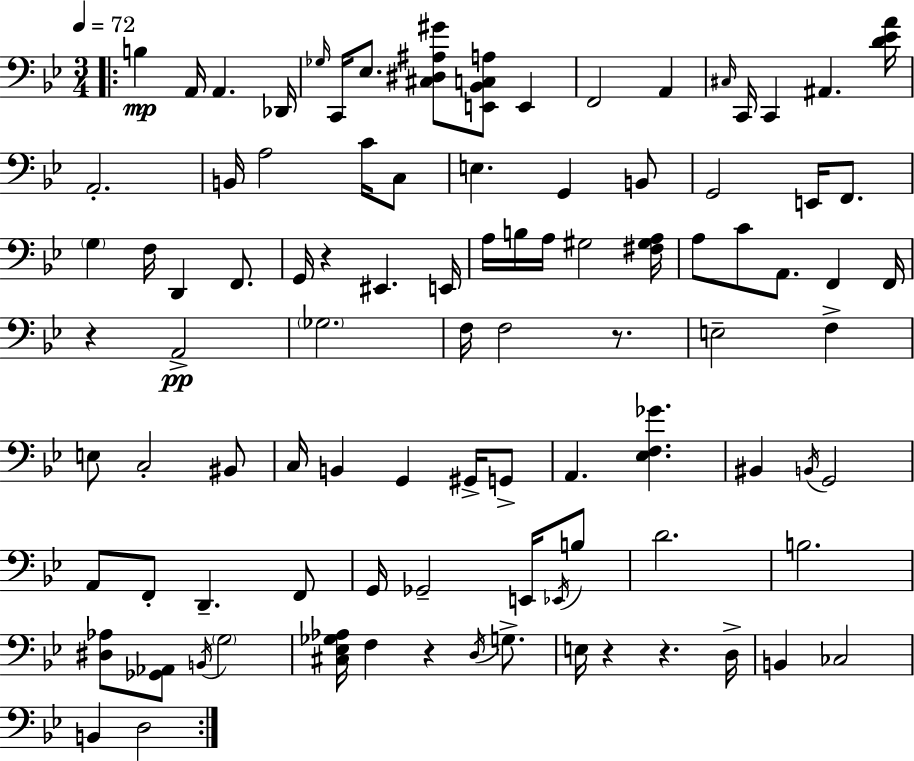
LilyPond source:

{
  \clef bass
  \numericTimeSignature
  \time 3/4
  \key g \minor
  \tempo 4 = 72
  \repeat volta 2 { \bar ".|:" b4\mp a,16 a,4. des,16 | \grace { ges16 } c,16 ees8. <cis dis ais gis'>8 <e, bes, c a>8 e,4 | f,2 a,4 | \grace { cis16 } c,16 c,4 ais,4. <d' ees' a'>16 | \break a,2.-. | b,16 a2 c'16 c8 | e4. g,4 b,8 | g,2 e,16 f,8. | \break \parenthesize g4 f16 d,4 f,8. | g,16 r4 eis,4. e,16 | a16 b16 a16 gis2 <fis gis a>16 | a8 c'8 a,8. f,4 f,16 | \break r4 a,2->\pp | \parenthesize ges2. | f16 f2 r8. | e2-- f4-> | \break e8 c2-. bis,8 | c16 b,4 g,4 gis,16-> g,8-> | a,4. <ees f ges'>4. | bis,4 \acciaccatura { b,16 } g,2 | \break a,8 f,8-. d,4.-- f,8 | g,16 ges,2-- e,16 \acciaccatura { ees,16 } b8 | d'2. | b2. | \break <dis aes>8 <ges, aes,>8 \acciaccatura { b,16 } \parenthesize g2 | <cis ees ges aes>16 f4 r4 \acciaccatura { d16 } g8.-> | e16 r4 r4. d16-> | b,4 ces2 | \break b,4 d2 | }
}